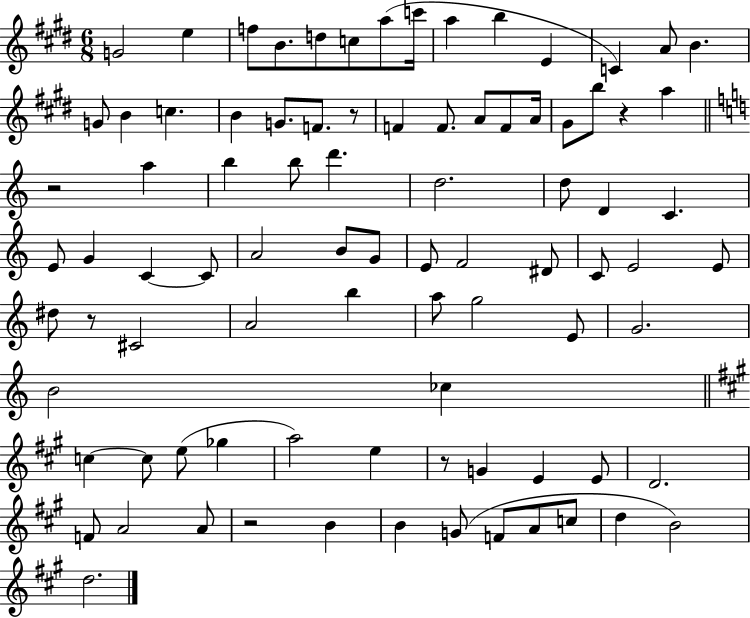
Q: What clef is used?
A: treble